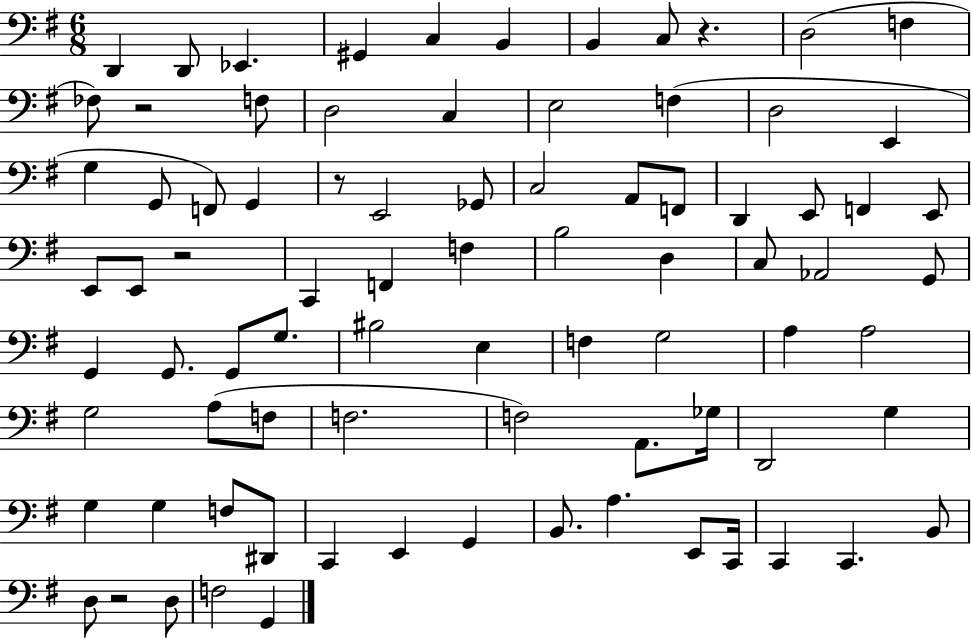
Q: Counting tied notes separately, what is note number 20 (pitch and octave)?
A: G2